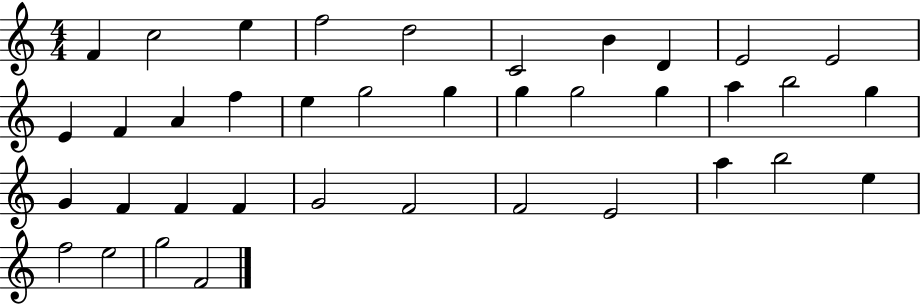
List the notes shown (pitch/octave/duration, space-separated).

F4/q C5/h E5/q F5/h D5/h C4/h B4/q D4/q E4/h E4/h E4/q F4/q A4/q F5/q E5/q G5/h G5/q G5/q G5/h G5/q A5/q B5/h G5/q G4/q F4/q F4/q F4/q G4/h F4/h F4/h E4/h A5/q B5/h E5/q F5/h E5/h G5/h F4/h